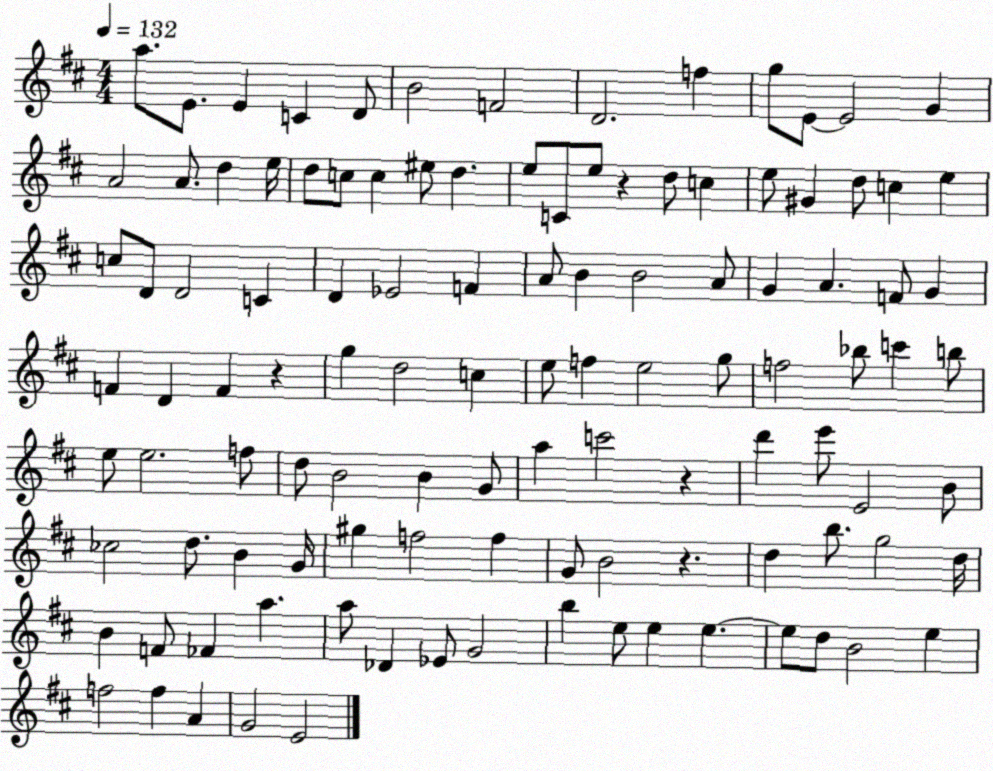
X:1
T:
M:4/4
L:1/8
Q:1/4=132
K:D
a3/2 E3/2 E2 =C2 D | B4 =F4 | D6 =f2 | g E- E4 G2 |
A4 A3/2 d2 e/2 | d =c =c2 ^e d3 | e =C e z2 d =c2 | e ^G2 d =c2 e2 |
=c D D4 =C2 | D2 _E4 =F2 | A B2 B4 A | G2 A3 =F G2 |
=F2 D2 =F2 z2 | g2 d4 =c2 | e =f2 e4 g | =f4 _b =c'2 =b |
e e6 =f | d B4 B2 G | a2 =c'4 z2 | d'2 e' E4 B |
_c4 d3/2 B2 G/2 | ^g2 =f4 =f2 | G B4 z3 | d2 b3/2 g4 d/2 |
B2 =F _F2 a3 | a _D2 _E G4 | b2 e e2 e3- | e d B4 e2 |
=f4 =f2 A2 | G4 E4 |]